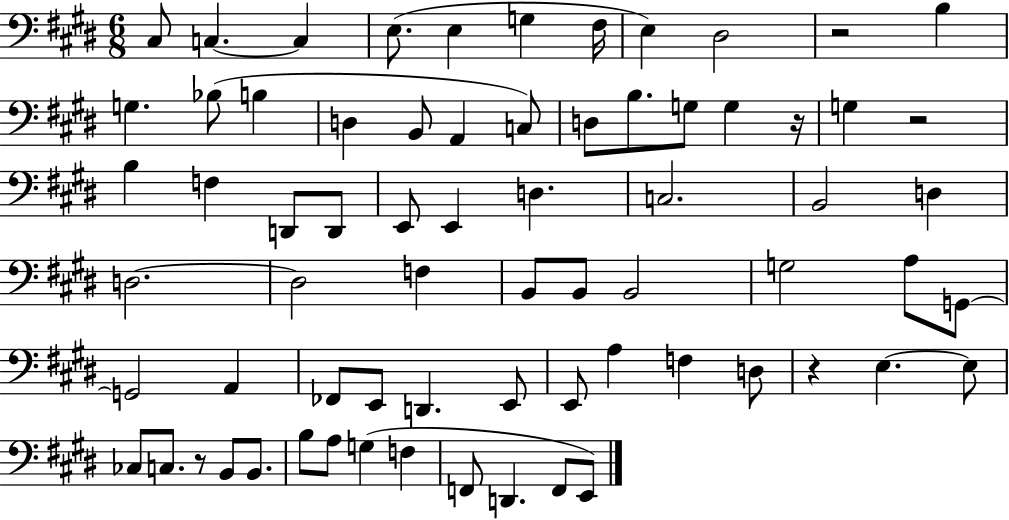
X:1
T:
M:6/8
L:1/8
K:E clef=bass
C, =C,3- =C,2 | (E,3/2 E,2 =G,2 F,/2 | E,2) D,4 | z4 B,2 |
=G,3 (_B, =B,2 | =D,2 B,, A,,2 =C,) | =D, B,3/2 =G, =G,2 z/2 | =G,2 z4 |
B,2 =F,2 =D,, =D,, | E,, E,,2 =D,3 | =C,6 | B,,4 =D,2 |
=D,6- | =D,4 =F,2 | B,, B,, B,,4 | =G,4 A, =G,,- |
=G,,4 A,,2 | _F,, E,, =D,,3 E,, | E,, A,2 =F,2 =D, | z2 E,3- E, |
_C, =C,3/2 z B,, B,,3/2 | B, A, (=G,2 =F,2 | =F,, =D,,3 =F,, E,,) |]